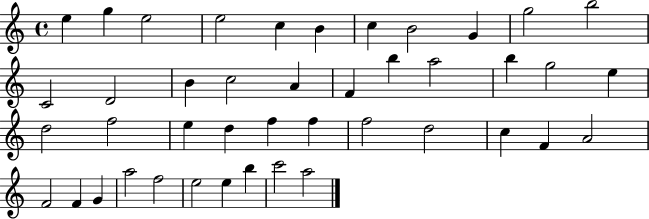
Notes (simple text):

E5/q G5/q E5/h E5/h C5/q B4/q C5/q B4/h G4/q G5/h B5/h C4/h D4/h B4/q C5/h A4/q F4/q B5/q A5/h B5/q G5/h E5/q D5/h F5/h E5/q D5/q F5/q F5/q F5/h D5/h C5/q F4/q A4/h F4/h F4/q G4/q A5/h F5/h E5/h E5/q B5/q C6/h A5/h